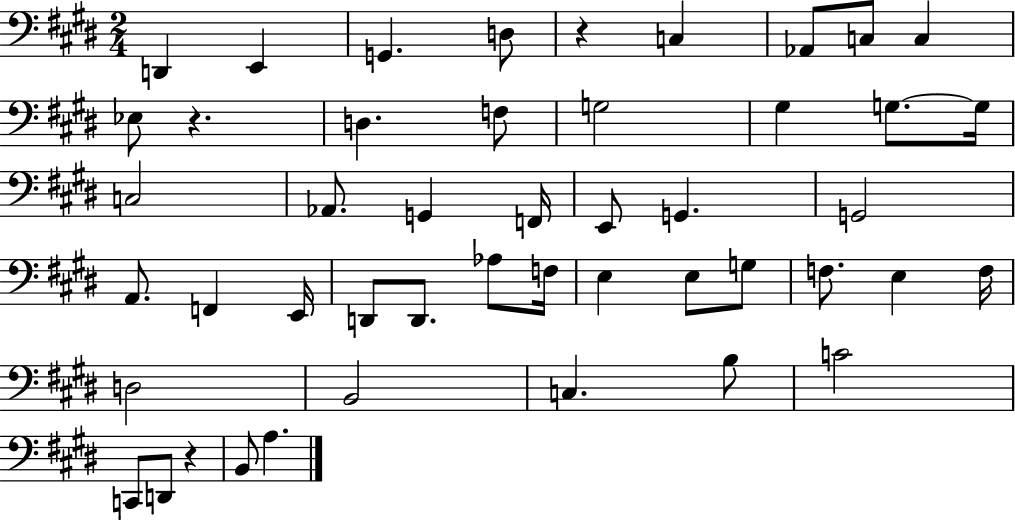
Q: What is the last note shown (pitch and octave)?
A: A3